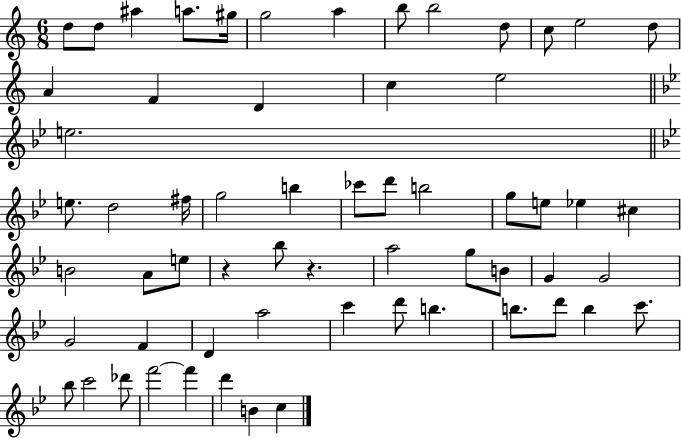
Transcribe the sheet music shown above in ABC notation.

X:1
T:
M:6/8
L:1/8
K:C
d d ^a2 =a3/2 ^g/2 | g4 a2 | b b4 d | c e4 d |
A2 F2 D2 | c2 e4 ||
K:Bb
=e6 ||
K:Gm
=e3/2 d4 ^f/2 | g4 =b2 | _c' d' =b4 | g =e _e2 ^c2 |
=B4 A =e | z2 b z3 | a4 g =B | G2 G4 |
G4 F2 | D2 a4 | c'2 d' =b3 | =b3/2 d' =b2 c'3/2 |
b c'4 _d' | f'4- f'2 | d'2 =B2 c2 |]